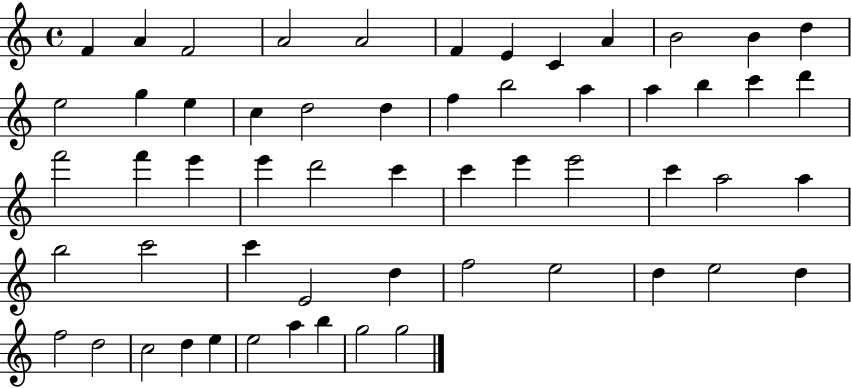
{
  \clef treble
  \time 4/4
  \defaultTimeSignature
  \key c \major
  f'4 a'4 f'2 | a'2 a'2 | f'4 e'4 c'4 a'4 | b'2 b'4 d''4 | \break e''2 g''4 e''4 | c''4 d''2 d''4 | f''4 b''2 a''4 | a''4 b''4 c'''4 d'''4 | \break f'''2 f'''4 e'''4 | e'''4 d'''2 c'''4 | c'''4 e'''4 e'''2 | c'''4 a''2 a''4 | \break b''2 c'''2 | c'''4 e'2 d''4 | f''2 e''2 | d''4 e''2 d''4 | \break f''2 d''2 | c''2 d''4 e''4 | e''2 a''4 b''4 | g''2 g''2 | \break \bar "|."
}